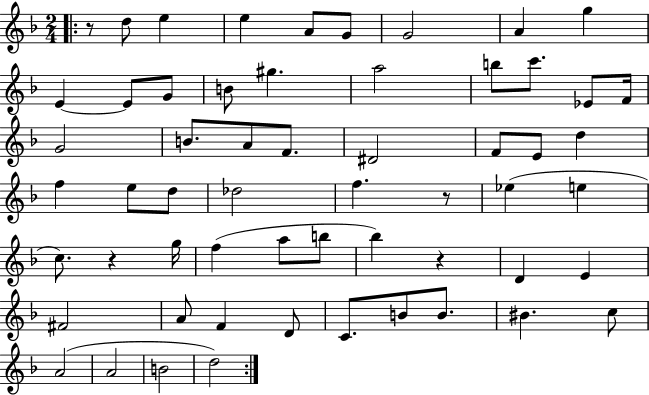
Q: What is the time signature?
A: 2/4